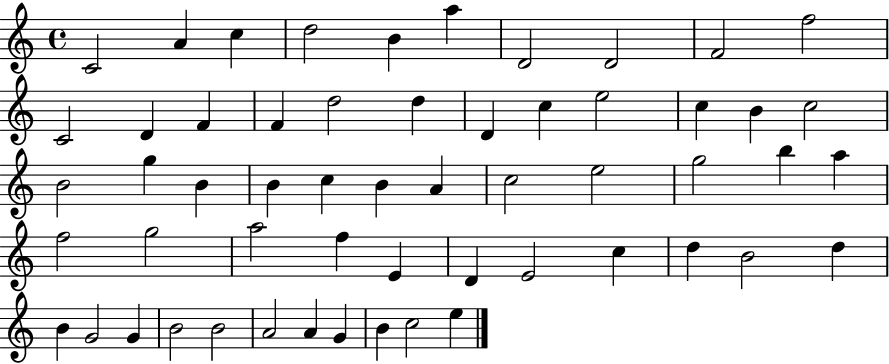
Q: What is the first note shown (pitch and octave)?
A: C4